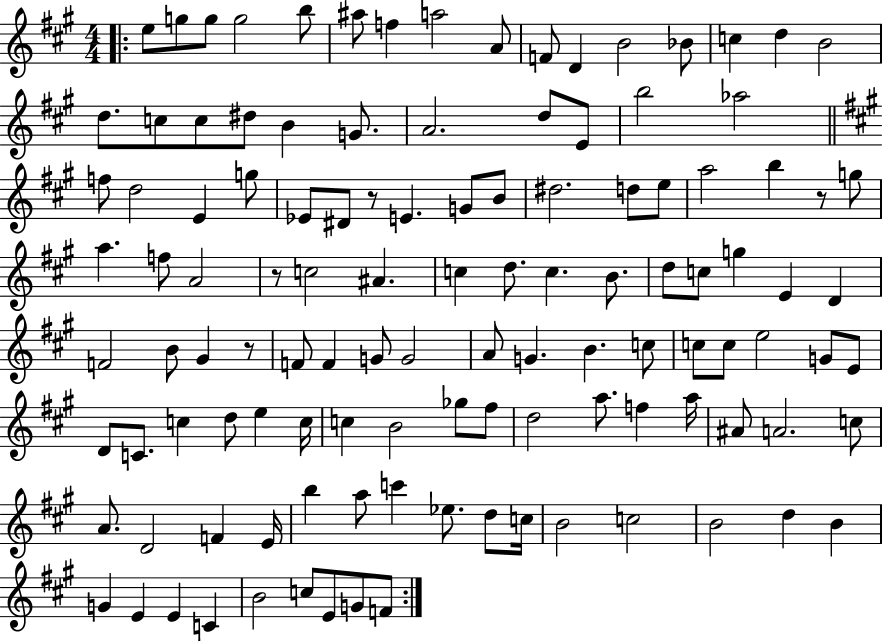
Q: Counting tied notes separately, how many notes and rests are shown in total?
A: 117